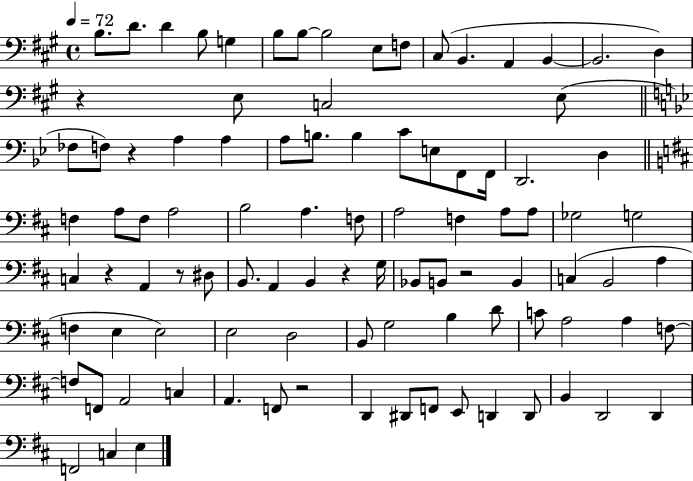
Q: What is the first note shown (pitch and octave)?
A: B3